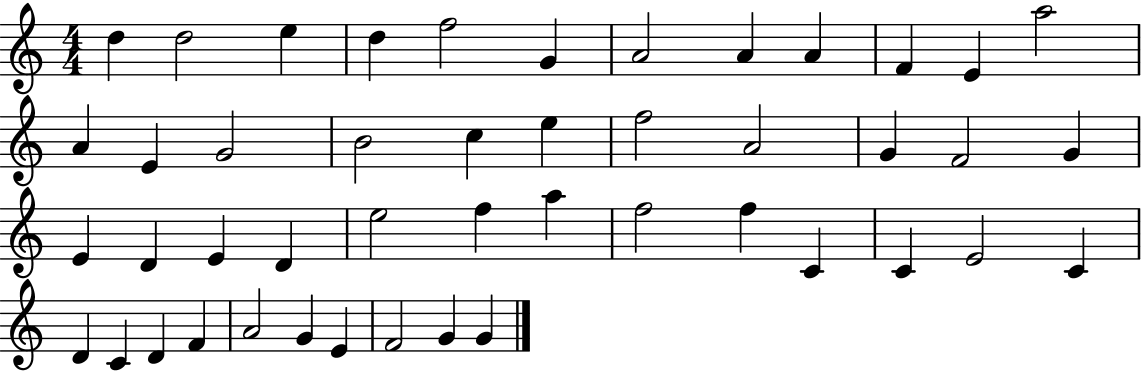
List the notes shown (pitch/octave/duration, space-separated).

D5/q D5/h E5/q D5/q F5/h G4/q A4/h A4/q A4/q F4/q E4/q A5/h A4/q E4/q G4/h B4/h C5/q E5/q F5/h A4/h G4/q F4/h G4/q E4/q D4/q E4/q D4/q E5/h F5/q A5/q F5/h F5/q C4/q C4/q E4/h C4/q D4/q C4/q D4/q F4/q A4/h G4/q E4/q F4/h G4/q G4/q